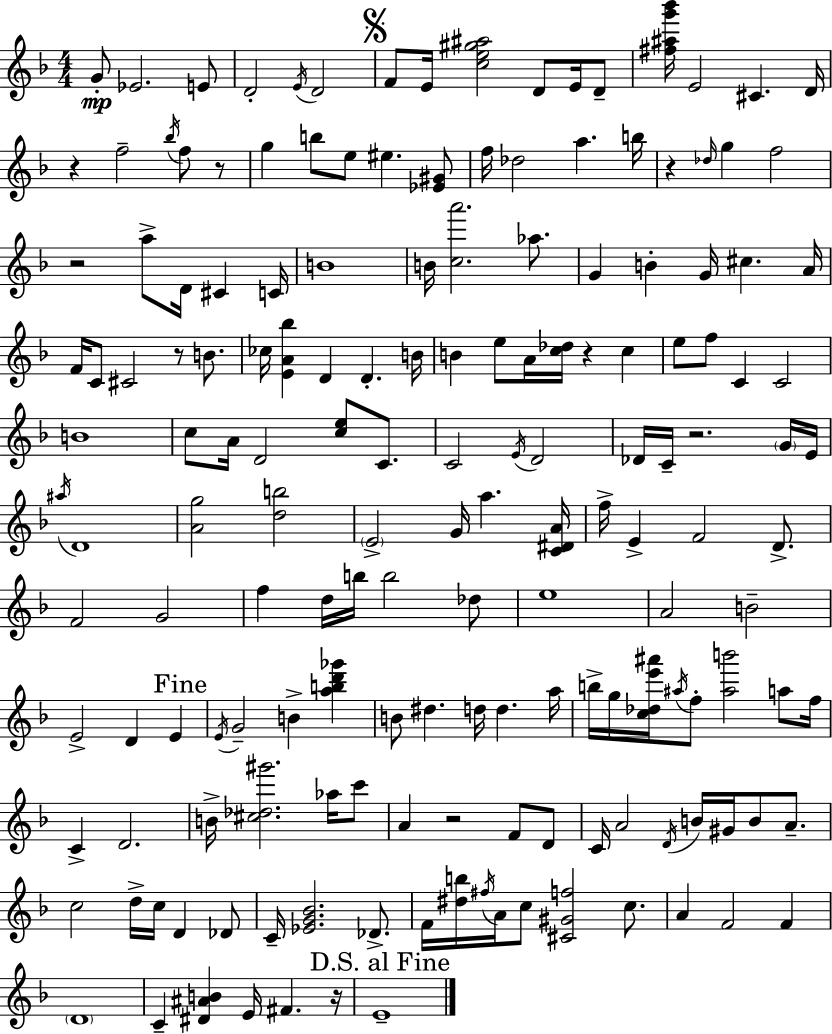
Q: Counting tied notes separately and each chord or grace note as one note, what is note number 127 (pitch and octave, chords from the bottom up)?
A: C4